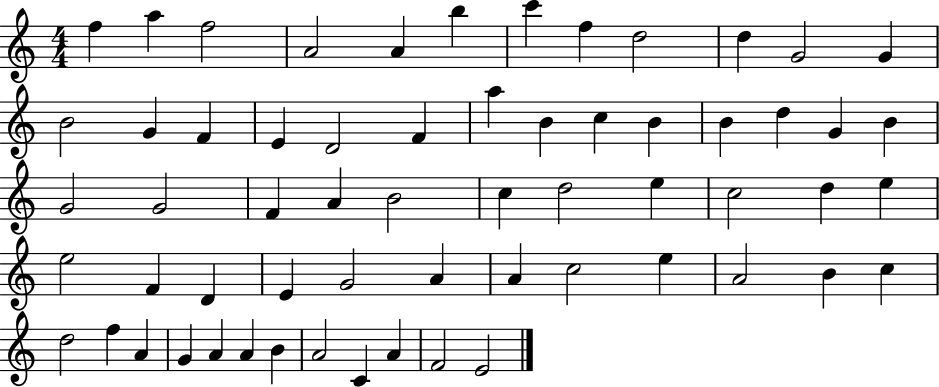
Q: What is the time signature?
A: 4/4